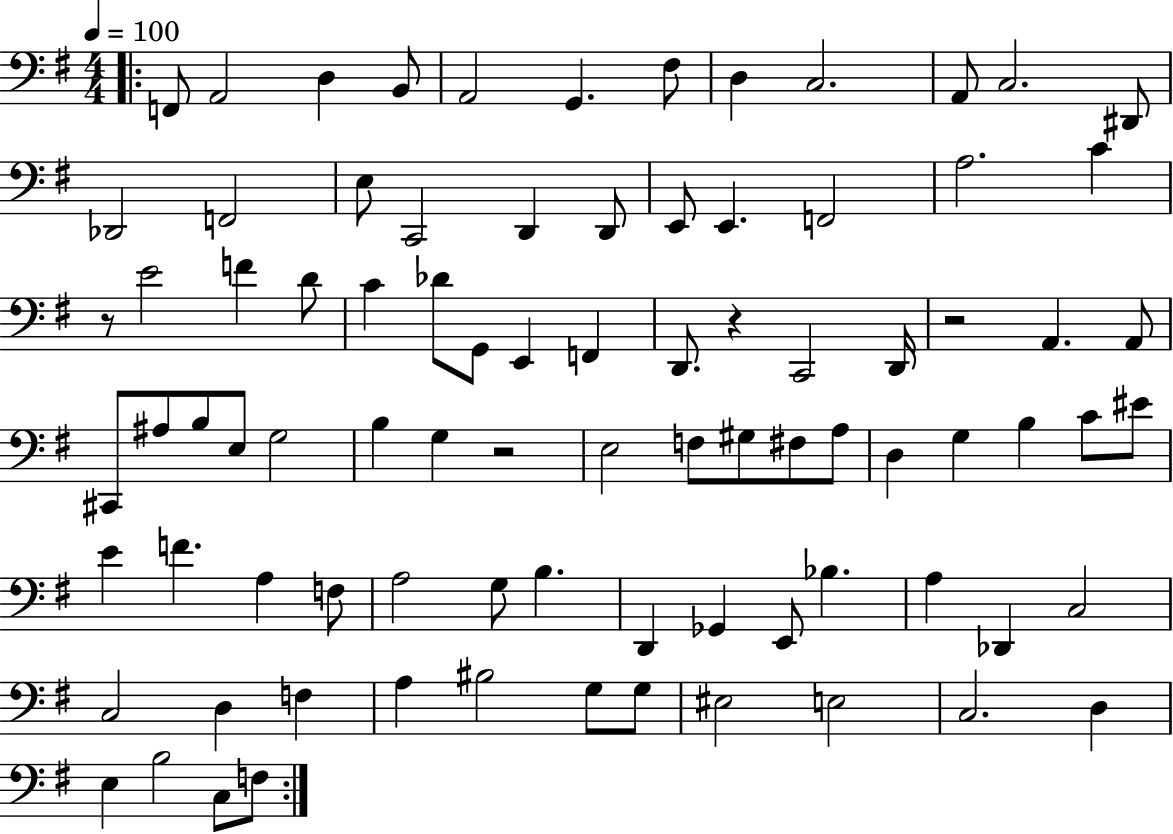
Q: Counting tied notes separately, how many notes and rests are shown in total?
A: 86